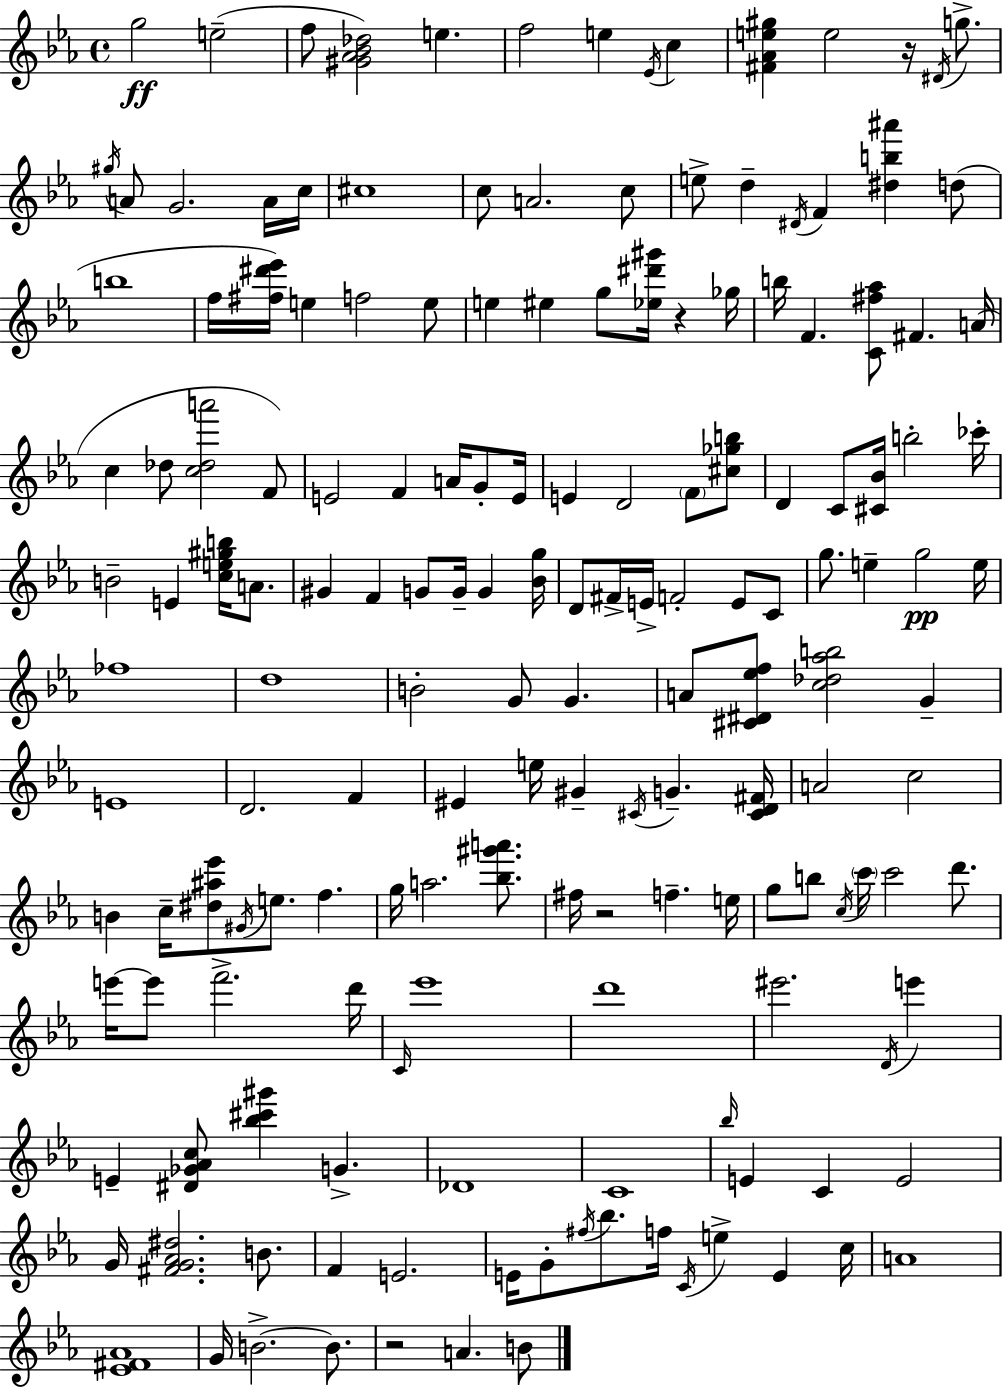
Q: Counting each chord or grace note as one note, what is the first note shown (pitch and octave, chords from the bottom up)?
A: G5